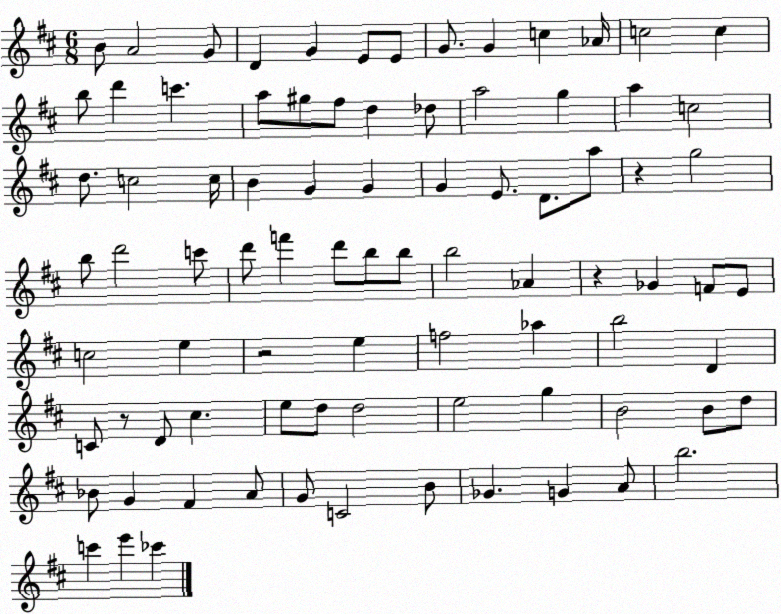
X:1
T:
M:6/8
L:1/8
K:D
B A4 G | D2 G2 E E | G3/2 G2 =c2 _A/2 | =c4 =c2 |
b d'2 =c'3 | a ^g f d2 _d | a4 g2 | a2 =c4 |
d3/2 =c4 =c/2 | B2 G2 G2 | G2 E3/2 D3/2 a | z2 g4 |
b d'4 =c' | d' =f'2 d' b b | b4 _A2 | z2 _G2 =F E |
=c4 e2 | z4 e2 | =f4 _a2 | b4 D2 |
=C z D ^c3 | e d d4 | e4 g2 | B4 B d |
_B G2 F2 A | G =C4 B | _G3 =G2 A | b6 |
=c'2 e'2 _c'2 |]